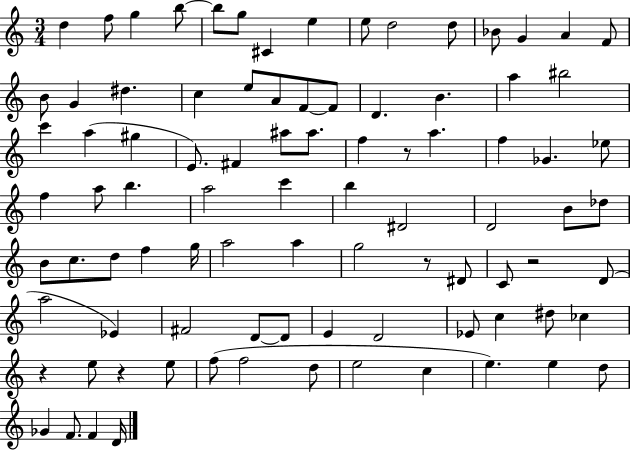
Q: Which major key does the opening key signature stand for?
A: C major